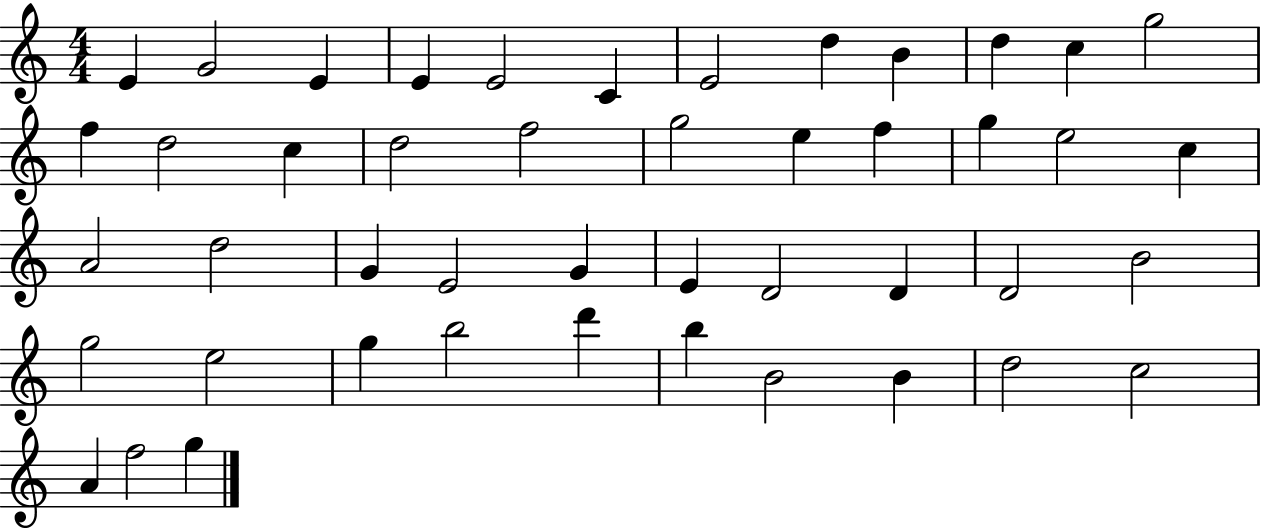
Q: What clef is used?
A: treble